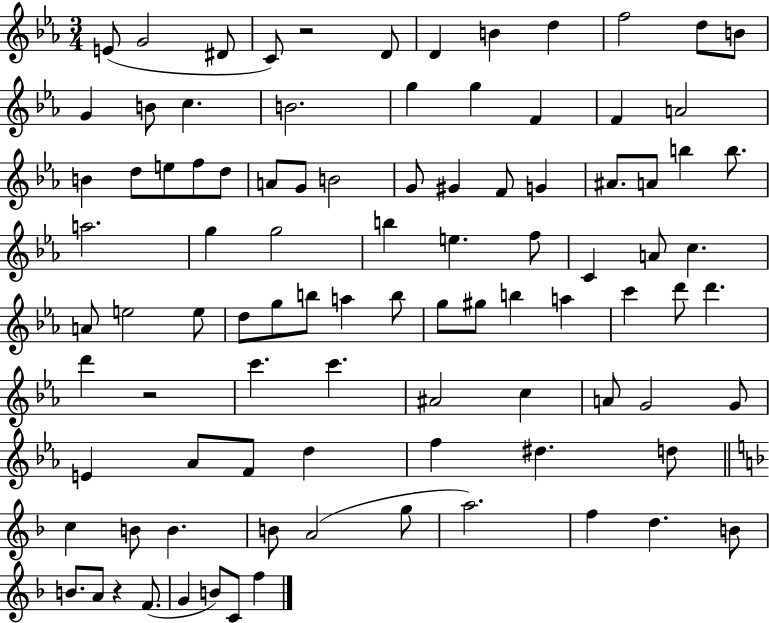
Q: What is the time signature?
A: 3/4